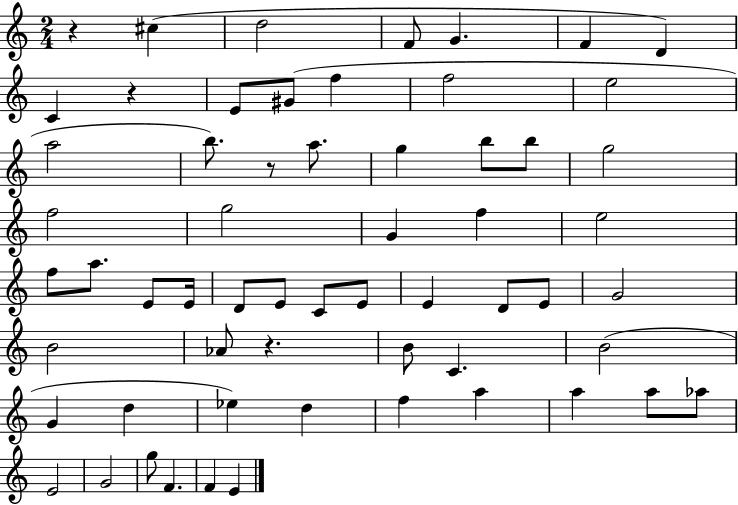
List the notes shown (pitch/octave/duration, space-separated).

R/q C#5/q D5/h F4/e G4/q. F4/q D4/q C4/q R/q E4/e G#4/e F5/q F5/h E5/h A5/h B5/e. R/e A5/e. G5/q B5/e B5/e G5/h F5/h G5/h G4/q F5/q E5/h F5/e A5/e. E4/e E4/s D4/e E4/e C4/e E4/e E4/q D4/e E4/e G4/h B4/h Ab4/e R/q. B4/e C4/q. B4/h G4/q D5/q Eb5/q D5/q F5/q A5/q A5/q A5/e Ab5/e E4/h G4/h G5/e F4/q. F4/q E4/q